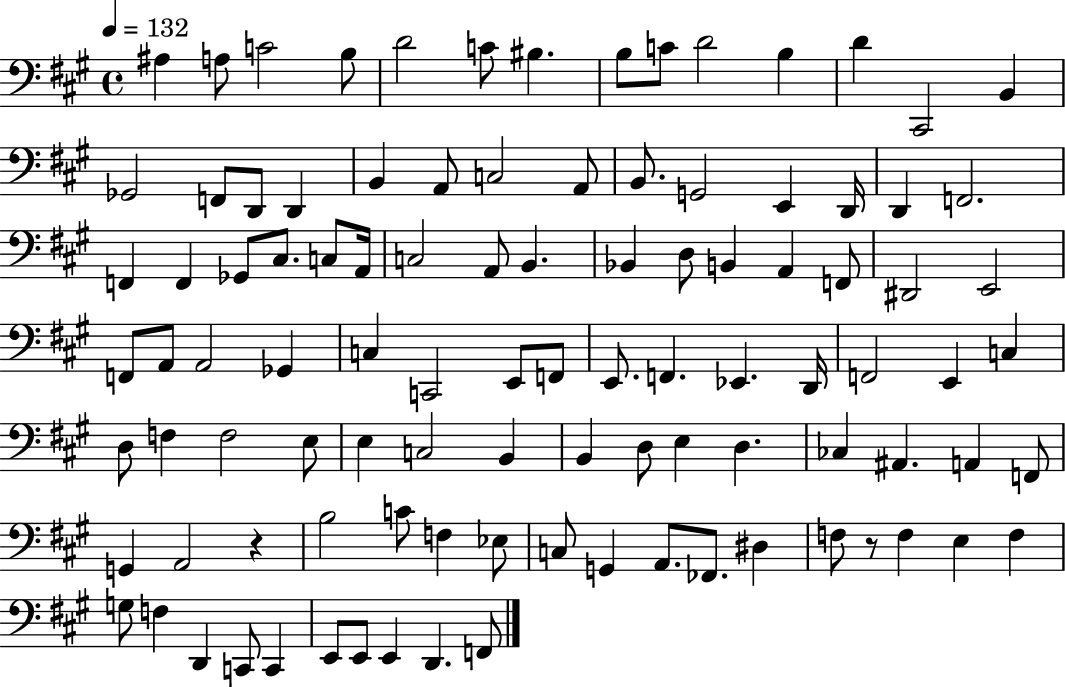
{
  \clef bass
  \time 4/4
  \defaultTimeSignature
  \key a \major
  \tempo 4 = 132
  ais4 a8 c'2 b8 | d'2 c'8 bis4. | b8 c'8 d'2 b4 | d'4 cis,2 b,4 | \break ges,2 f,8 d,8 d,4 | b,4 a,8 c2 a,8 | b,8. g,2 e,4 d,16 | d,4 f,2. | \break f,4 f,4 ges,8 cis8. c8 a,16 | c2 a,8 b,4. | bes,4 d8 b,4 a,4 f,8 | dis,2 e,2 | \break f,8 a,8 a,2 ges,4 | c4 c,2 e,8 f,8 | e,8. f,4. ees,4. d,16 | f,2 e,4 c4 | \break d8 f4 f2 e8 | e4 c2 b,4 | b,4 d8 e4 d4. | ces4 ais,4. a,4 f,8 | \break g,4 a,2 r4 | b2 c'8 f4 ees8 | c8 g,4 a,8. fes,8. dis4 | f8 r8 f4 e4 f4 | \break g8 f4 d,4 c,8 c,4 | e,8 e,8 e,4 d,4. f,8 | \bar "|."
}